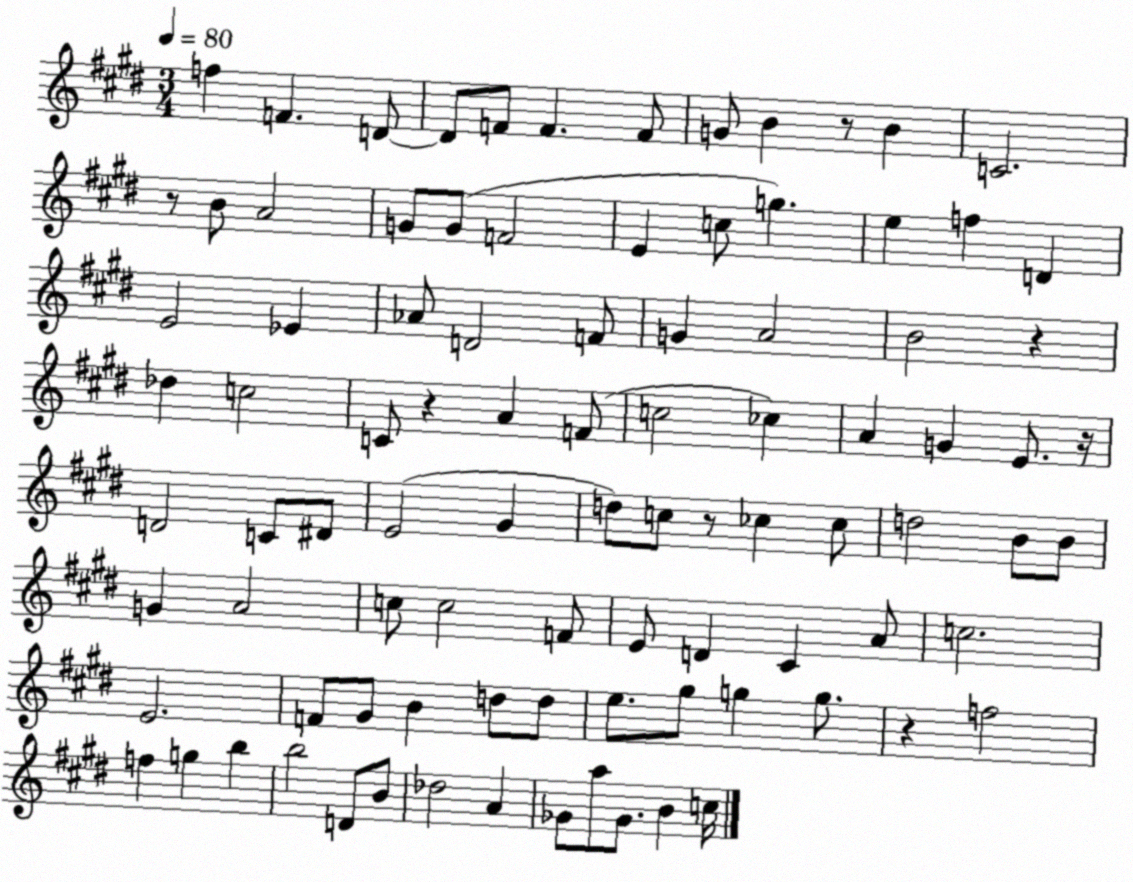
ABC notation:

X:1
T:
M:3/4
L:1/8
Q:1/4=80
K:E
=f2 =F3 =D- | =D =F =F3 =F | =G B2 z B2 | =C6 |
z B A4 | =G (=G =F4 | E2 =c =g3) | e2 =f2 =D2 |
E4 _E2 | _A =D4 =F | =G2 A4 | B4 z2 |
_d2 =c4 | =C z2 A2 (=F | =c4 _c2) | A2 =G2 E3/2 z/2 |
=D4 =C ^D | (E4 G2 | =d) =c z _c2 _c | =d4 B B |
=G2 A4 | =c =c4 =F | E =D2 C2 A | =c6 |
E6 | =F G B2 =d =d | e3/2 g =g2 =g3/2 | z2 =f4 |
=f2 =g2 b2 | b4 =D B | _d4 A2 | _G a _G3/2 B2 =c/2 |]